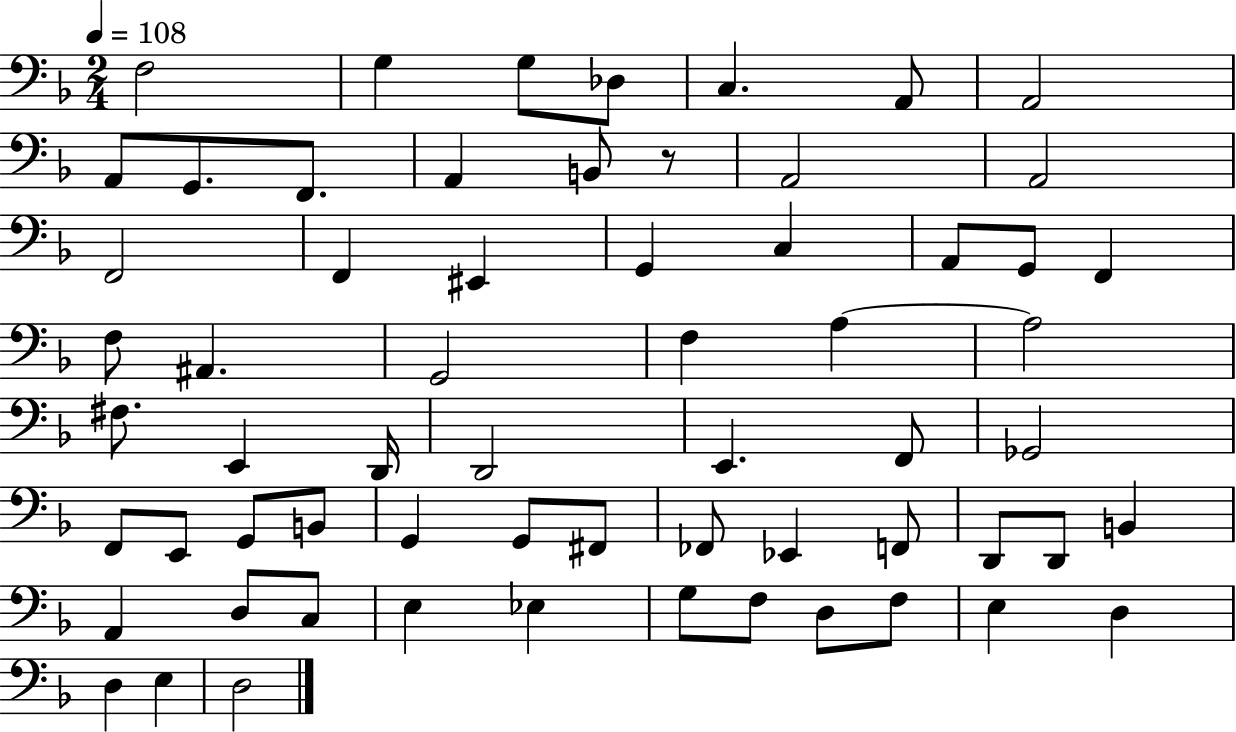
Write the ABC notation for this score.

X:1
T:
M:2/4
L:1/8
Q:1/4=108
K:F clef=bass
F,4 | G,2 G, _D, | C,3 A,, | A,,4 |
A,, G,,3/2 F,,3/2 | A,,2 =B,, z | A,,4 | A,,4 |
F,,4 | F,,2 ^E,,2 | G,,2 C,2 | A,, G,, F,,2 |
F, ^A,,3 | G,,4 | F,2 A,2- | A,4 |
^F,3/2 E,,2 D,,/2 | D,,4 | E,,3 F,, | _G,,4 |
F,, E,, G,, =B,, | G,,2 G,, ^F,, | _F,, _E,,2 =F,, | D,, D,, =B,,2 |
A,,2 D, C, | E,2 _E,2 | G, F, D, F, | E,2 D,2 |
D,2 E,2 | D,4 |]